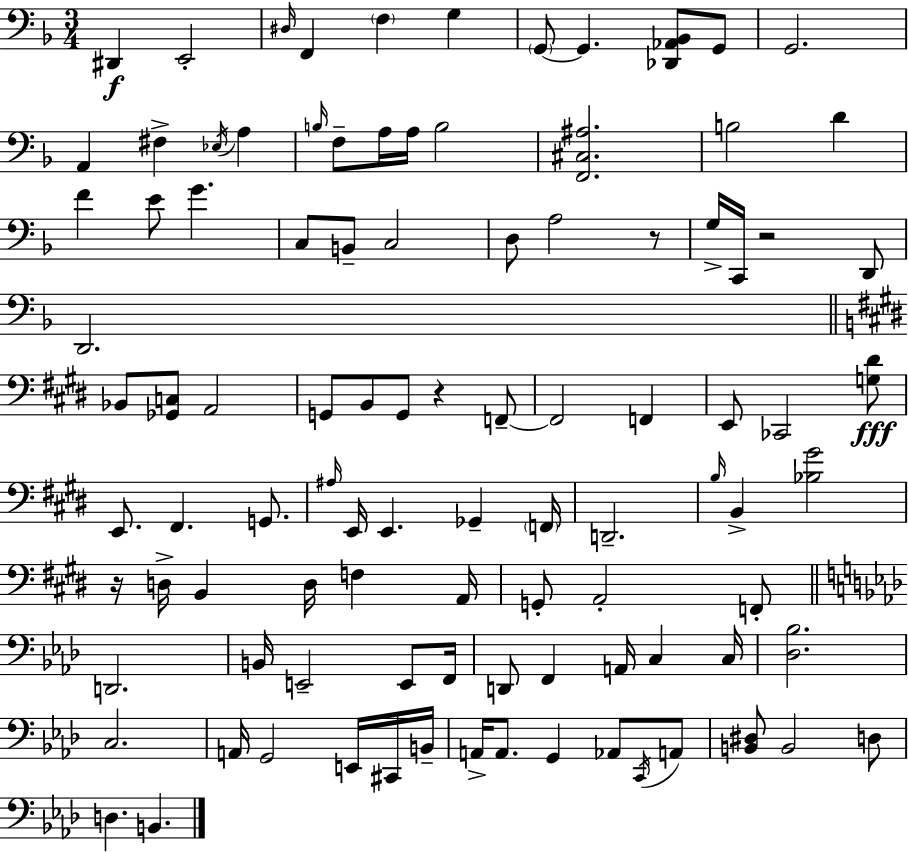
{
  \clef bass
  \numericTimeSignature
  \time 3/4
  \key d \minor
  dis,4\f e,2-. | \grace { dis16 } f,4 \parenthesize f4 g4 | \parenthesize g,8~ g,4. <des, aes, bes,>8 g,8 | g,2. | \break a,4 fis4-> \acciaccatura { ees16 } a4 | \grace { b16 } f8-- a16 a16 b2 | <f, cis ais>2. | b2 d'4 | \break f'4 e'8 g'4. | c8 b,8-- c2 | d8 a2 r8 | g16-> c,16 r2 d,8 | \break d,2. | \bar "||" \break \key e \major bes,8 <ges, c>8 a,2 | g,8 b,8 g,8 r4 f,8--~ | f,2 f,4 | e,8 ces,2 <g dis'>8\fff | \break e,8. fis,4. g,8. | \grace { ais16 } e,16 e,4. ges,4-- \parenthesize f,16 | d,2.-- | \grace { b16 } b,4-> <bes gis'>2 | \break r16 d16-> b,4 d16 f4 a,16 | g,8-. a,2-. f,8-. | \bar "||" \break \key aes \major d,2. | b,16 e,2-- e,8 f,16 | d,8 f,4 a,16 c4 c16 | <des bes>2. | \break c2. | a,16 g,2 e,16 cis,16 b,16-- | a,16-> a,8. g,4 aes,8 \acciaccatura { c,16 } a,8 | <b, dis>8 b,2 d8 | \break d4. b,4. | \bar "|."
}